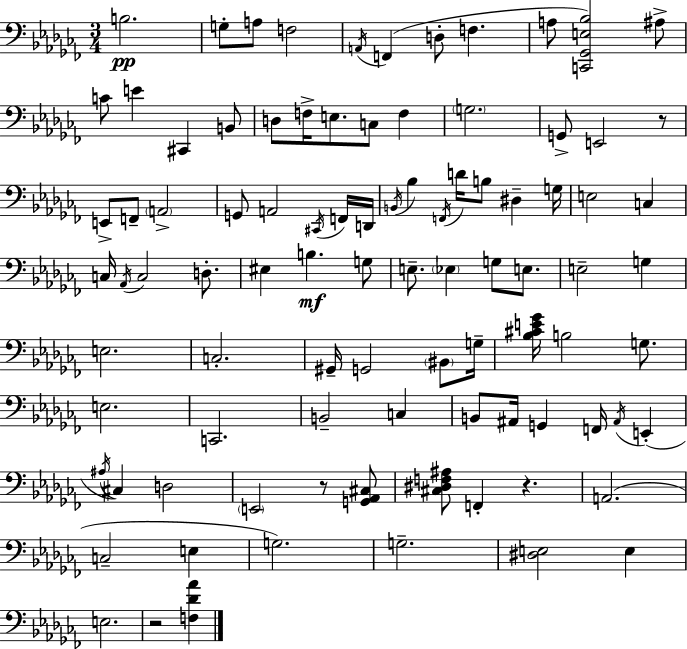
B3/h. G3/e A3/e F3/h {A2/s} F2/q D3/e F3/q. A3/e [C2,Gb2,E3,Bb3]/h A#3/e C4/e E4/q C#2/q B2/e D3/e F3/s E3/e. C3/e F3/q G3/h. G2/e E2/h R/e E2/e F2/e A2/h G2/e A2/h {C#2/s} F2/s D2/s {B2/s} Bb3/q {F2/s} D4/s B3/e D#3/q G3/s E3/h C3/q C3/s {Ab2/s} C3/h D3/e. E#3/q B3/q. G3/e E3/e. Eb3/q G3/e E3/e. E3/h G3/q E3/h. C3/h. G#2/s G2/h B#2/e G3/s [Bb3,C#4,E4,Gb4]/s B3/h G3/e. E3/h. C2/h. B2/h C3/q B2/e A#2/s G2/q F2/s {A#2/s} E2/q {A#3/s} C#3/q D3/h E2/h R/e [G2,Ab2,C#3]/e [C#3,D#3,F3,A#3]/e F2/q R/q. A2/h. C3/h E3/q G3/h. G3/h. [D#3,E3]/h E3/q E3/h. R/h [F3,Db4,Ab4]/q